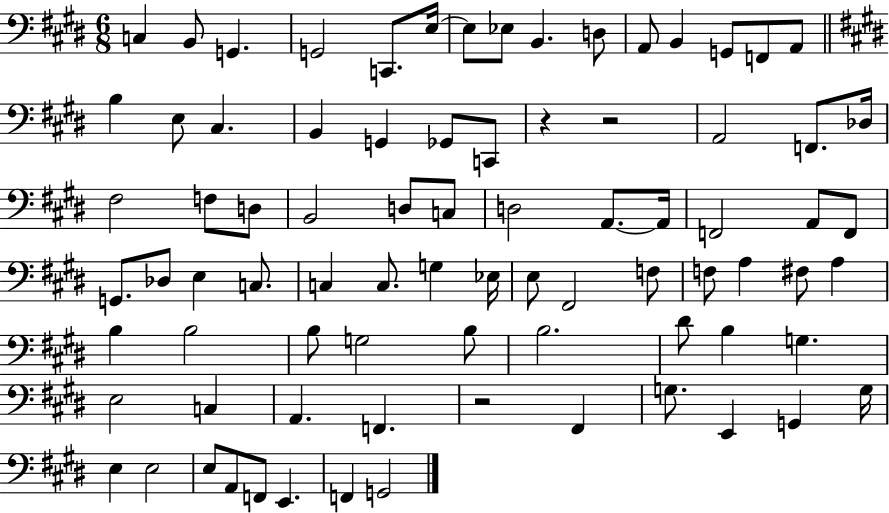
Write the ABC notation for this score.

X:1
T:
M:6/8
L:1/8
K:E clef=bass
=C,2 B,, =G,,3 | =G,,4 =C,,3/2 E,/2- | E, _E, B,,3 =D, | A,, B,,2 =G,, =F,, A,, ||
K:E clef=bass
B,2 E, C,3 | B,,2 =G,,2 _G,, =C,, | z2 z4 | A,,4 =F,,3/2 _D,/2 |
F,4 =F, =D, | B,,4 =D, =C, | =D,4 A,,3/2- A,,/2 | =F,,4 A,, =F,, |
=G,,3/2 _D, E,2 =C,3/2 | =C,2 =C,3/2 =G,2 _E,/2 | E, F,,4 =F, | =F, A,2 ^F, A,2 |
B,2 B,4 | B, =G,4 B, | B,6 | D B,2 =G,3 |
E,4 =C,2 | A,,3 =F,,3 | z4 F,,2 | =G,3/2 E,,2 =G,,2 =G,/2 |
E,2 E,4 | E, A,, =F,, E,,3 | =F,,2 =G,,4 |]